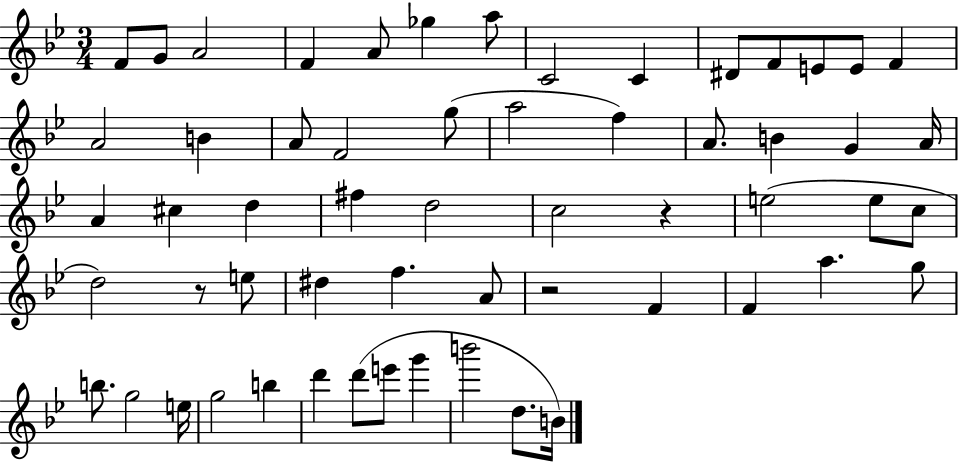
{
  \clef treble
  \numericTimeSignature
  \time 3/4
  \key bes \major
  f'8 g'8 a'2 | f'4 a'8 ges''4 a''8 | c'2 c'4 | dis'8 f'8 e'8 e'8 f'4 | \break a'2 b'4 | a'8 f'2 g''8( | a''2 f''4) | a'8. b'4 g'4 a'16 | \break a'4 cis''4 d''4 | fis''4 d''2 | c''2 r4 | e''2( e''8 c''8 | \break d''2) r8 e''8 | dis''4 f''4. a'8 | r2 f'4 | f'4 a''4. g''8 | \break b''8. g''2 e''16 | g''2 b''4 | d'''4 d'''8( e'''8 g'''4 | b'''2 d''8. b'16) | \break \bar "|."
}